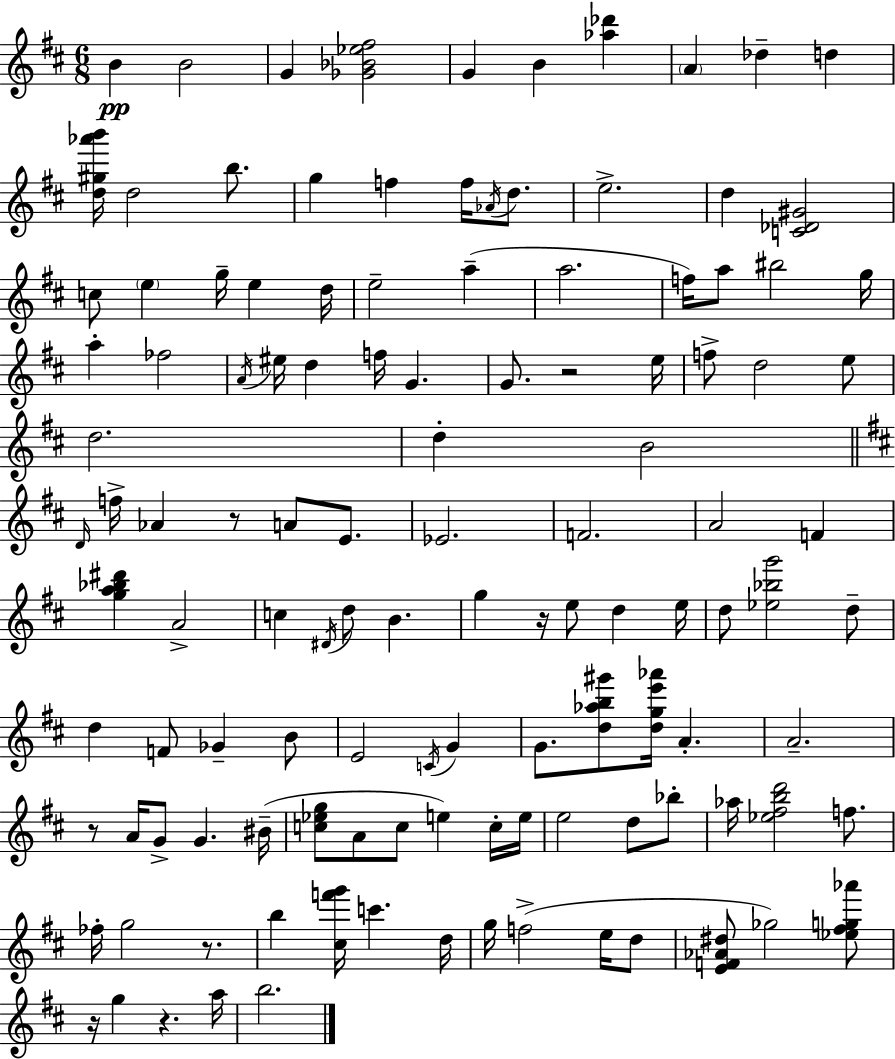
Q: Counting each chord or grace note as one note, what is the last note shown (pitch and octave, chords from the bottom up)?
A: B5